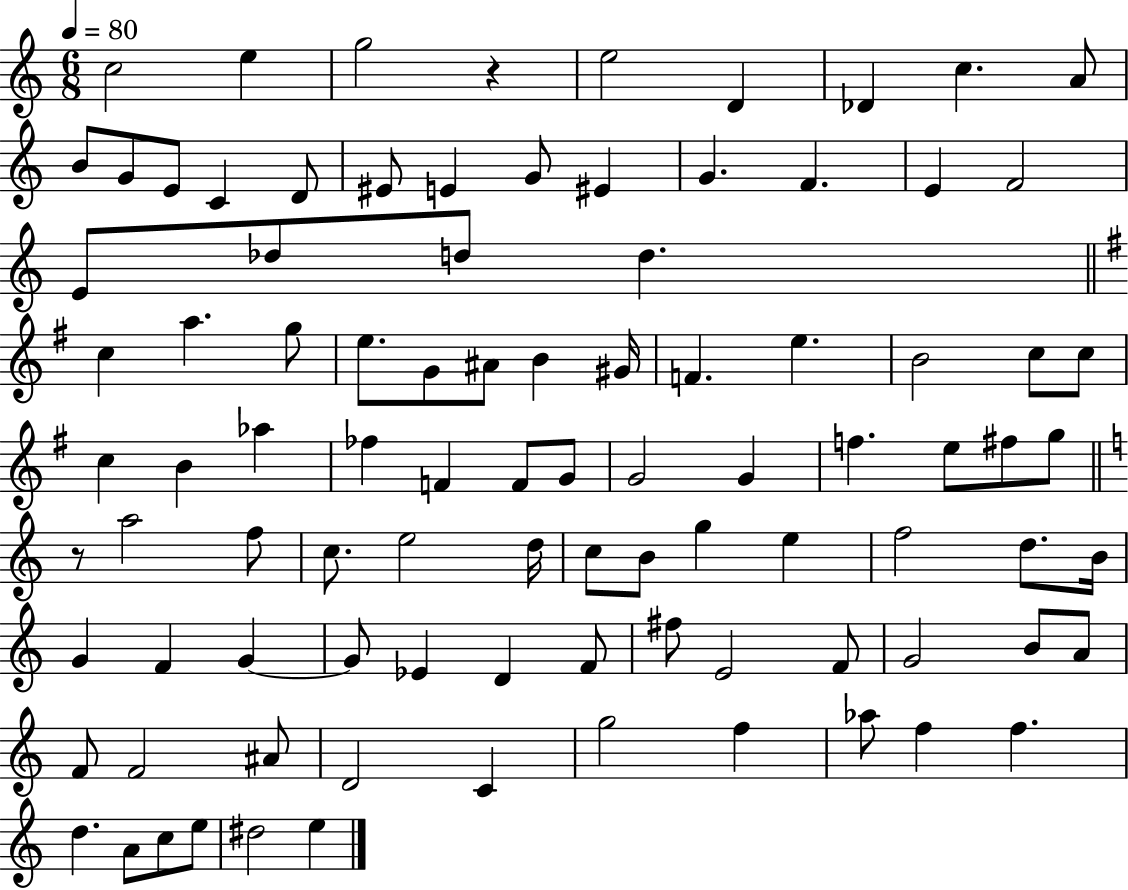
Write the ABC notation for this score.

X:1
T:
M:6/8
L:1/8
Q:1/4=80
K:C
c4 e2 | g4 z2 | e4 D2 | _D2 c3 A |
B G E C2 D | ^E =E2 G ^E2 | G3 F3 | E2 F4 |
E _d =d =d3 ||
K:Em
c2 a3 g | e3/2 G ^A B2 ^G/2 | =F3 e3 | B4 c c |
c2 B2 _a2 | _f2 =F2 =F G | G4 G2 | =f3 e ^f g ||
K:Am
z a4 f | c3/2 e4 d/2 | c B g2 e2 | f4 d3/2 B/2 |
G2 F2 G2- | G _E2 D2 F | ^f E4 =F | G4 B A |
F F4 ^A | D4 C2 | g4 f2 | _a f2 f3 |
d3 A c e | ^d4 e2 |]